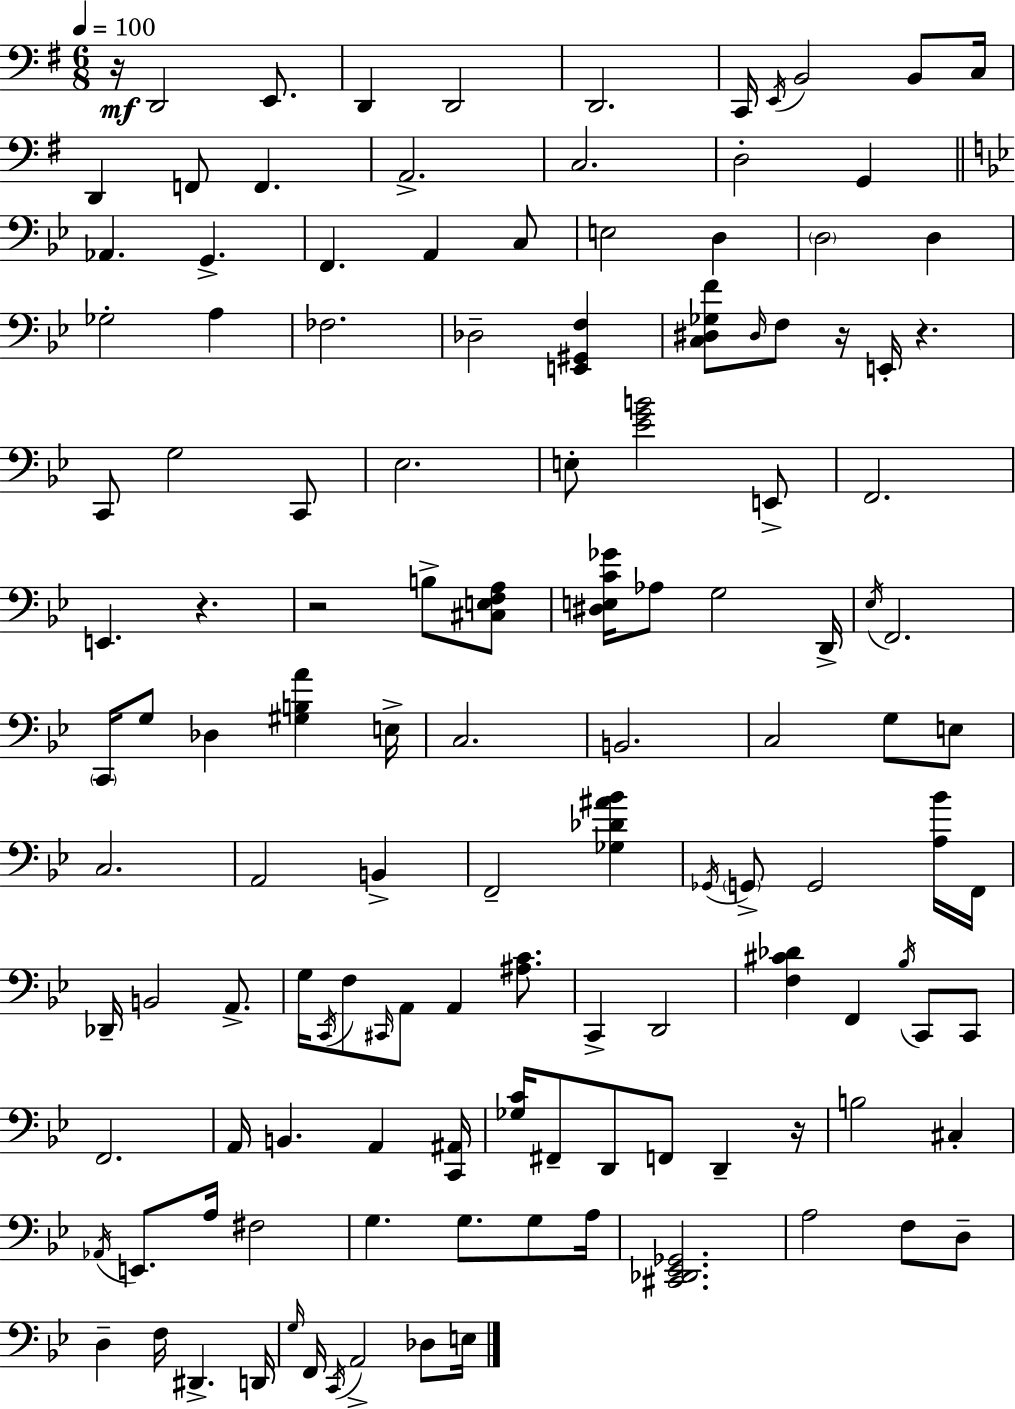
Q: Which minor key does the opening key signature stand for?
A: E minor